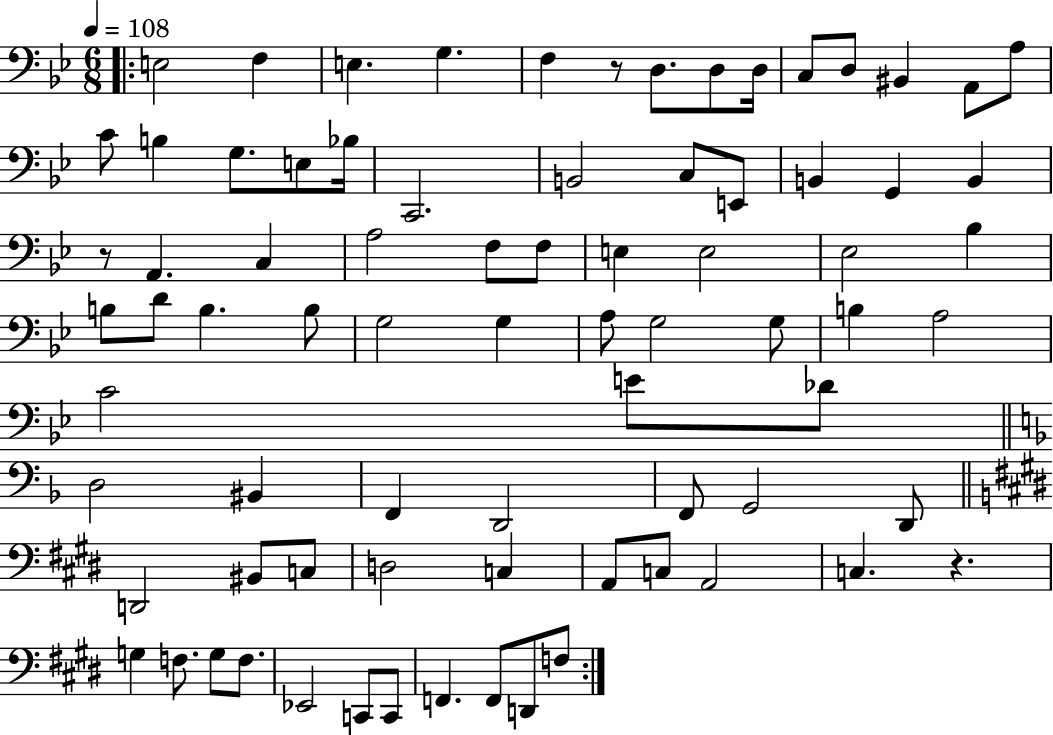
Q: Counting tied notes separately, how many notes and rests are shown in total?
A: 78